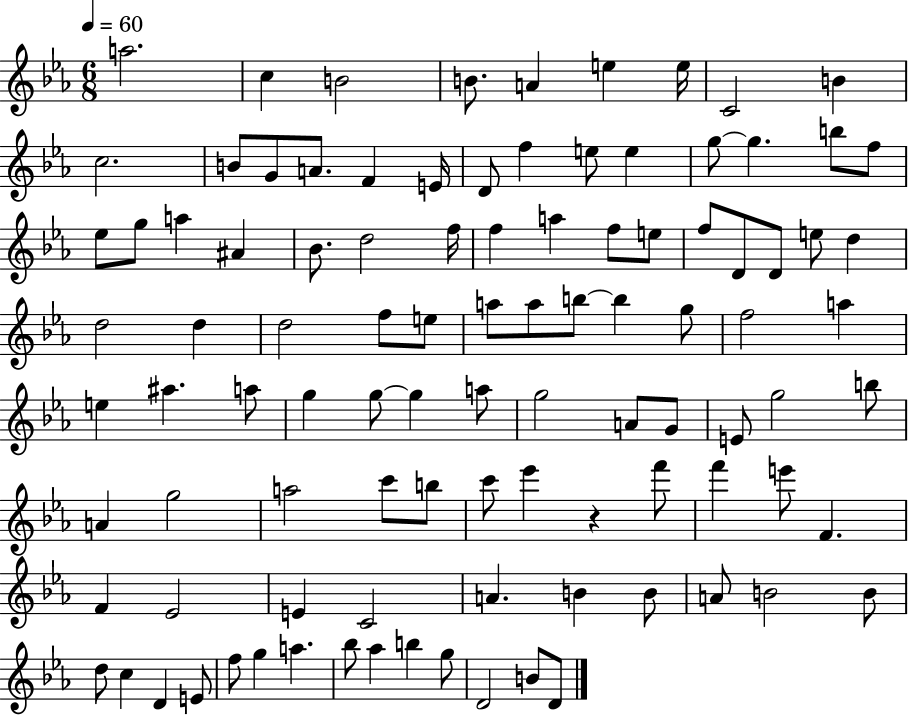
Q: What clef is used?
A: treble